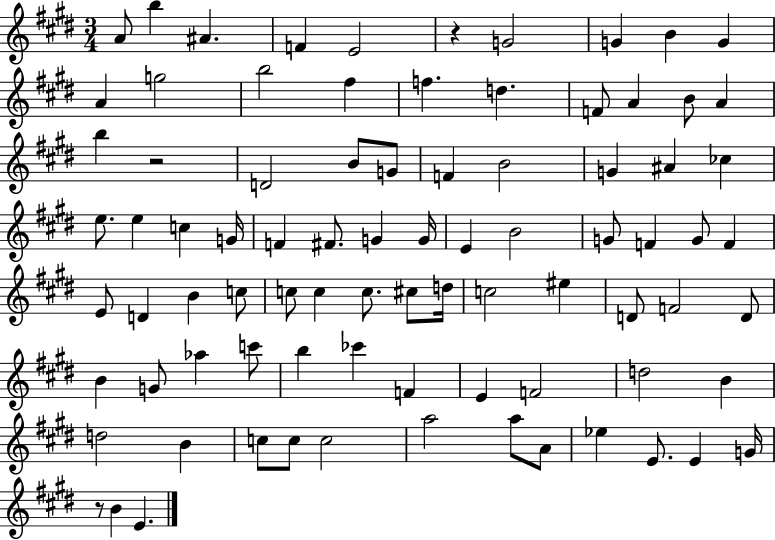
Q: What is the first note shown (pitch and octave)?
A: A4